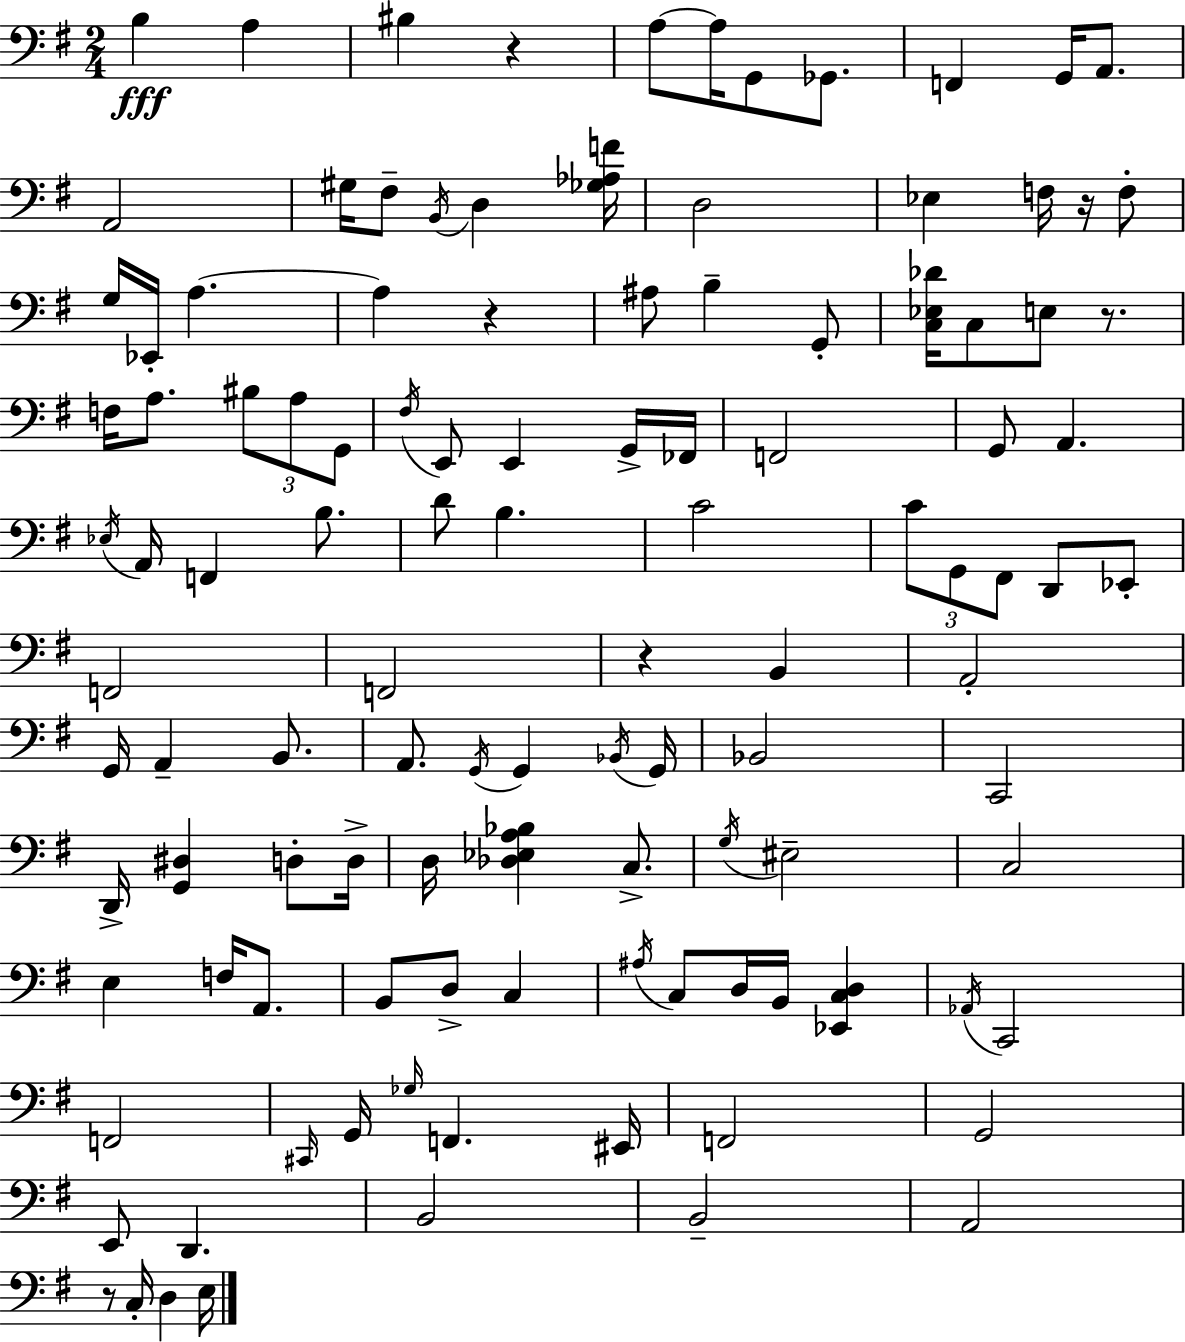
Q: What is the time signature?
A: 2/4